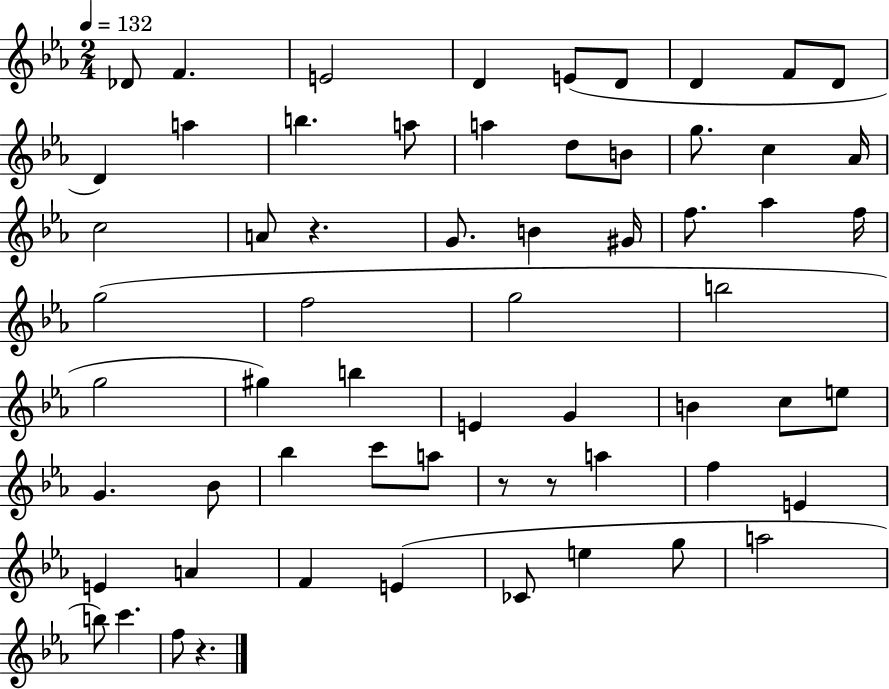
X:1
T:
M:2/4
L:1/8
Q:1/4=132
K:Eb
_D F3 | =E4 | D2 (=E D | D2 F D |
D2) =a2 | =b3 =a | =a2 d =B | g3/2 c2 A/2 |
c4 | =A z3 | G3/2 =B2 ^G/2 | f3/2 a2 f/2 |
(g4 | f4 | g4 | =b4 |
g4 | ^g2) =b2 | =E2 G2 | =B2 c =e |
G3 B | b2 c' =a | z z =a2 | f2 =E2 |
=E2 =A2 | F2 (=E2 | _C =e2 g | =a4 |
=b) c'3 | f z3 |]